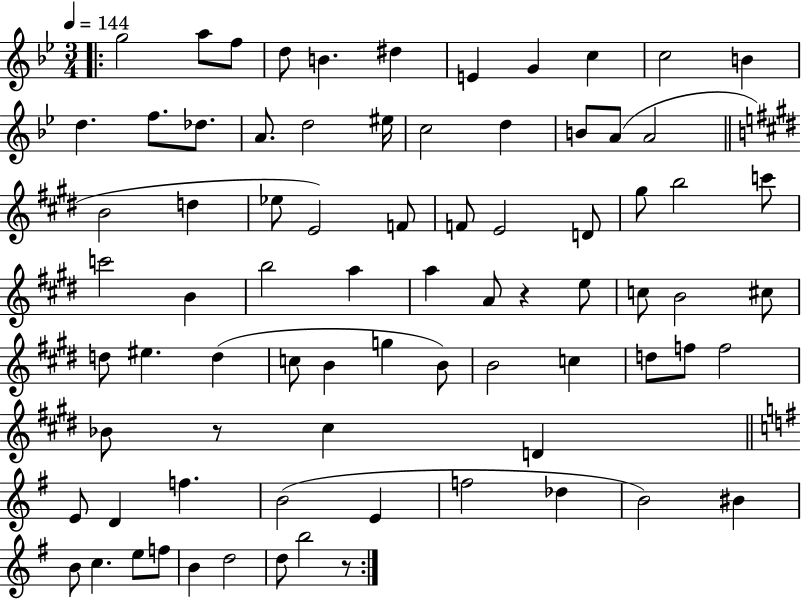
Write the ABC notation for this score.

X:1
T:
M:3/4
L:1/8
Q:1/4=144
K:Bb
|: g4 a f | d =B3 ^d2 | =E2 G2 c2 | c4 =B2 |
d3 f3/2 _d3/2 | A3/2 d4 ^e/2 | c4 d2 | =B (A A4 ||
K:E
B4 =d2 | _e =E4) =F | =F E4 =D | g b4 =c' |
=c'4 B2 | b4 a2 | a2 A z2 e | =c B4 ^c |
=d ^e3 (=d2 | =c B2 =g2 B) | B4 =c2 | =d =f =f4 |
_B z c2 =D2 ||
K:G
E D2 =f3 | (B4 E2 | =f4 _d2 | B4) ^B2 |
B c3 e =f | B2 d4 | d b4 z :|